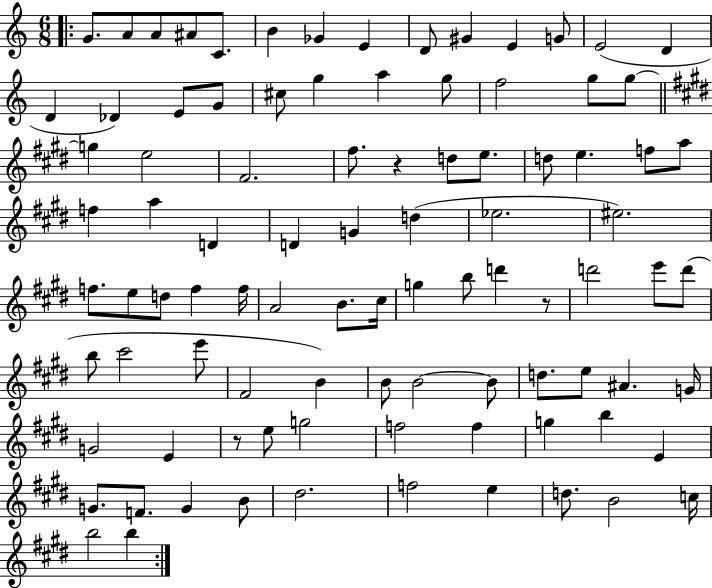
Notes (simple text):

G4/e. A4/e A4/e A#4/e C4/e. B4/q Gb4/q E4/q D4/e G#4/q E4/q G4/e E4/h D4/q D4/q Db4/q E4/e G4/e C#5/e G5/q A5/q G5/e F5/h G5/e G5/e G5/q E5/h F#4/h. F#5/e. R/q D5/e E5/e. D5/e E5/q. F5/e A5/e F5/q A5/q D4/q D4/q G4/q D5/q Eb5/h. E#5/h. F5/e. E5/e D5/e F5/q F5/s A4/h B4/e. C#5/s G5/q B5/e D6/q R/e D6/h E6/e D6/e B5/e C#6/h E6/e F#4/h B4/q B4/e B4/h B4/e D5/e. E5/e A#4/q. G4/s G4/h E4/q R/e E5/e G5/h F5/h F5/q G5/q B5/q E4/q G4/e. F4/e. G4/q B4/e D#5/h. F5/h E5/q D5/e. B4/h C5/s B5/h B5/q